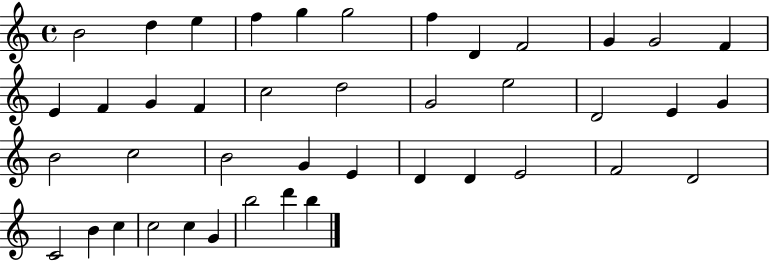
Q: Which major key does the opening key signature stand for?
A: C major